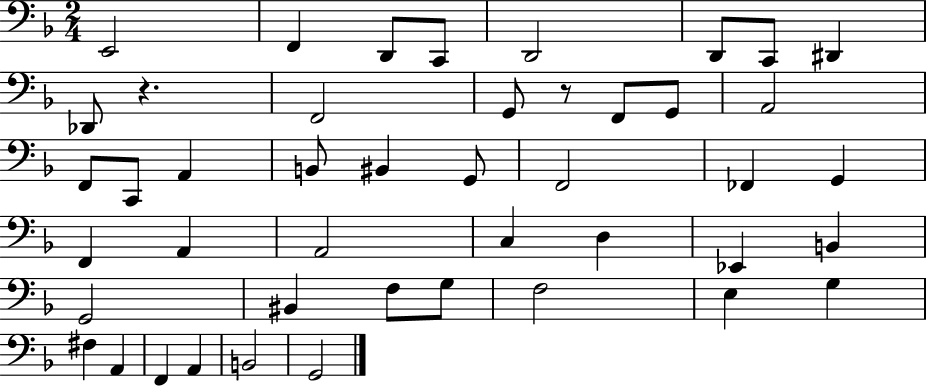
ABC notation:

X:1
T:
M:2/4
L:1/8
K:F clef=bass
E,,4 | F,,2 D,, C,, | D,,4 | D,, C,, ^D,,2 |
_D,, z3 | F,,4 | G,, z F,, G,, | A,,4 |
F,, C,, A,,2 | =B,, ^B,,2 G,, | F,,4 | _F,,2 G,,2 |
F,,2 A,,2 | A,,4 | C,2 D,2 | _E,,2 =B,,2 |
G,,4 | ^B,,2 F, G, | F,4 | E,2 G,2 |
^F,2 A,,2 | F,,2 A,,2 | =B,,4 | G,,4 |]